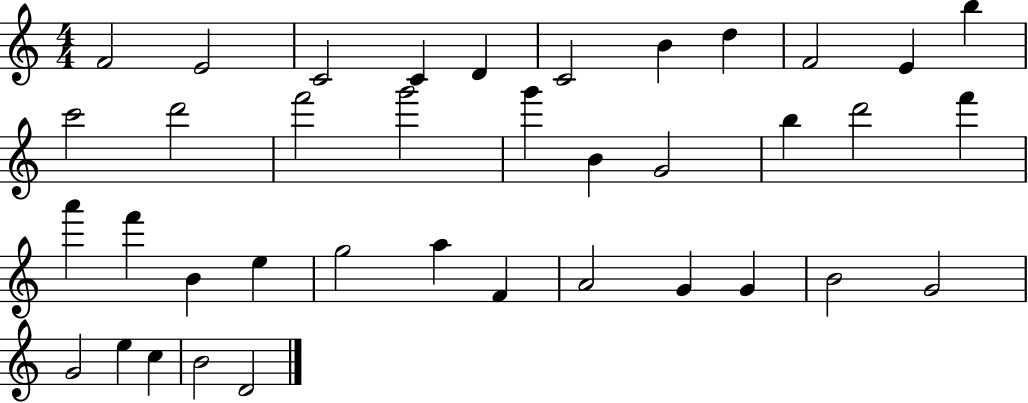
X:1
T:
M:4/4
L:1/8
K:C
F4 E4 | C4 C2 D2 | C4 B2 d2 | F4 E2 b2 |
c'4 d'4 | f'4 g'4 | g'2 B2 G4 | b2 d'4 f'2 |
a'2 f'2 B2 e2 | g4 a2 F2 | A4 G2 G2 | B4 G4 |
G4 e2 c2 | B4 D4 |]